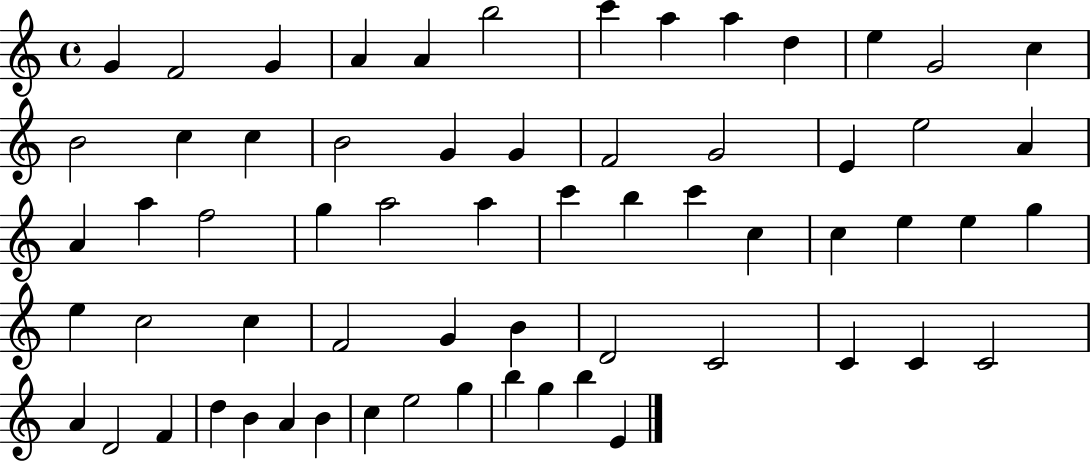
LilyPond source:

{
  \clef treble
  \time 4/4
  \defaultTimeSignature
  \key c \major
  g'4 f'2 g'4 | a'4 a'4 b''2 | c'''4 a''4 a''4 d''4 | e''4 g'2 c''4 | \break b'2 c''4 c''4 | b'2 g'4 g'4 | f'2 g'2 | e'4 e''2 a'4 | \break a'4 a''4 f''2 | g''4 a''2 a''4 | c'''4 b''4 c'''4 c''4 | c''4 e''4 e''4 g''4 | \break e''4 c''2 c''4 | f'2 g'4 b'4 | d'2 c'2 | c'4 c'4 c'2 | \break a'4 d'2 f'4 | d''4 b'4 a'4 b'4 | c''4 e''2 g''4 | b''4 g''4 b''4 e'4 | \break \bar "|."
}